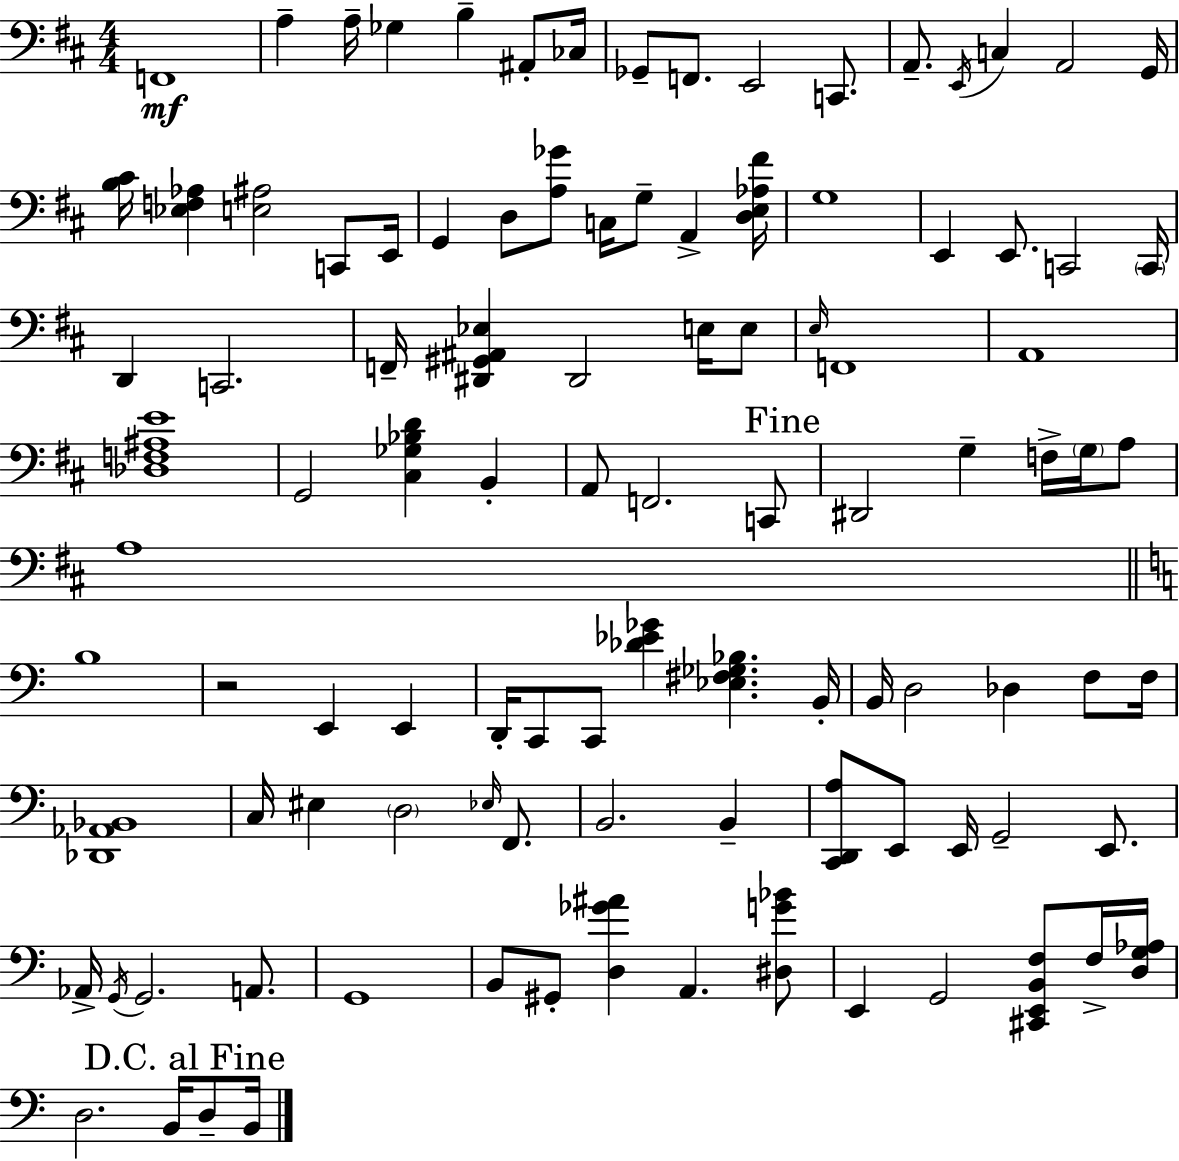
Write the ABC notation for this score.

X:1
T:
M:4/4
L:1/8
K:D clef=bass
!mf!=F,,8 | !tenuto!A,2 !tenuto!A,/2 _G,2 !tenuto!B,2 .^A,, _C,/2 | !tenuto!_G,, =F,,3/2 E,,4 =C,,3/2 | !tenuto!A,,3/2 {/E,,/2} =C,2 A,,4 G,,/2 |
[B,C]/2 [_E,=F,_A,]2 [=E,^A,]4 =C,, =E,,/2 | G,,2 D, [A,_G] =C,/2 !tenuto!=G, !accent!A,,2 [D,E,_A,F]/2 | G,8 | E,,2 E,,3/2 =C,,4 =C,,/2 |
D,,2 =C,,6 | !tenuto!=F,,/2 [^D,,^G,,^A,,_E,]2 ^D,,4 =E,/2 =E, | {E,/2} =F,,8 | A,,8 |
[_D,=F,^A,E]8 | G,,4 [C,_G,_B,D]2 .=B,,2 | A,, =F,,6 =C,, "^Fine"| ^D,,4 !tenuto!G,2 !accent!=F,/2 G,/2 A, |
A,8 ||
K:C clef=bass
B,8 | z4 E,,2 E,,2 | .D,,/2 C,, C,, [_D_E_G]2 [_E,^F,_G,_B,]3 .=B,,/2 | B,,/2 D,4 _D,2 F, F,/2 |
[_D,,_A,,_B,,]8 | C,/2 ^E,2 D,4 {_E,/2} F,,3/2 | B,,6 !tenuto!B,,2 | [C,,D,,A,] E,, E,,/2 !tenuto!G,,4 E,,3/2 |
!accent!_A,,/2 {/G,,/2} G,,6 =A,,3/2 | G,,8 | B,, .^G,, [D,_G^A]2 =A,,3 [^D,=G_B] | E,,2 G,,4 [^C,,E,,B,,F,] !accent!F,/2 [D,G,_A,]/2 |
D,6 B,,/2 !tenuto!D, B,,/2 "^D.C. al Fine"|]